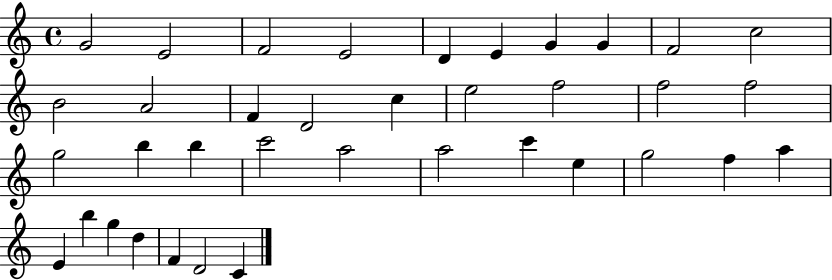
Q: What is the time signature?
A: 4/4